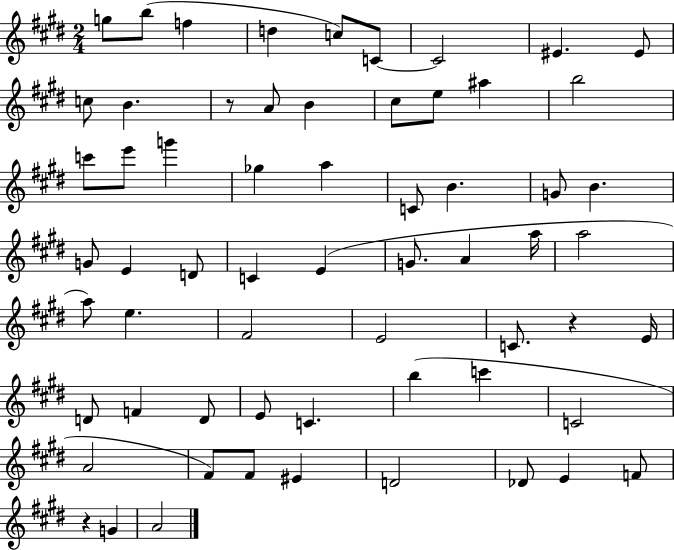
G5/e B5/e F5/q D5/q C5/e C4/e C4/h E#4/q. E#4/e C5/e B4/q. R/e A4/e B4/q C#5/e E5/e A#5/q B5/h C6/e E6/e G6/q Gb5/q A5/q C4/e B4/q. G4/e B4/q. G4/e E4/q D4/e C4/q E4/q G4/e. A4/q A5/s A5/h A5/e E5/q. F#4/h E4/h C4/e. R/q E4/s D4/e F4/q D4/e E4/e C4/q. B5/q C6/q C4/h A4/h F#4/e F#4/e E#4/q D4/h Db4/e E4/q F4/e R/q G4/q A4/h